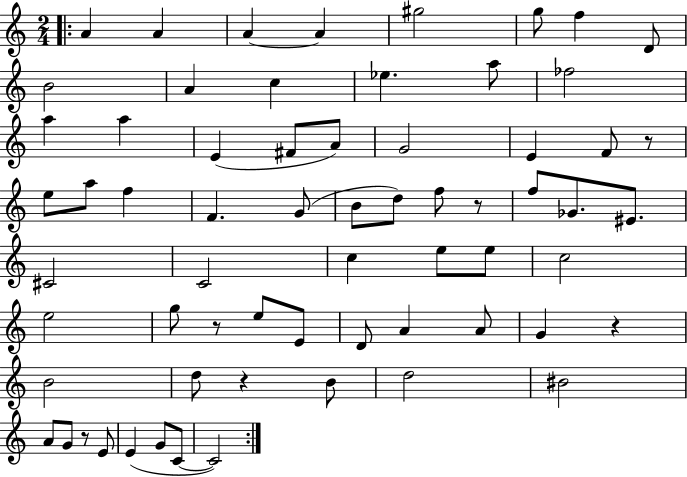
X:1
T:
M:2/4
L:1/8
K:C
|: A2 A2 | A2- A2 | ^g4 | g f2 D |
B4 | A2 c2 | _e3 a | _f4 |
a2 a2 | (E2 ^F A) | G4 | E2 F z |
e a f2 | F3 (G | B d) f z | f _G3/2 ^E3/2 |
^C4 | C4 | c2 e e | c4 |
e4 | g z e E | D A2 A | G2 z2 |
B4 | d z2 B | d4 | ^B4 |
A G z E | (E2 G C- | C4) :|